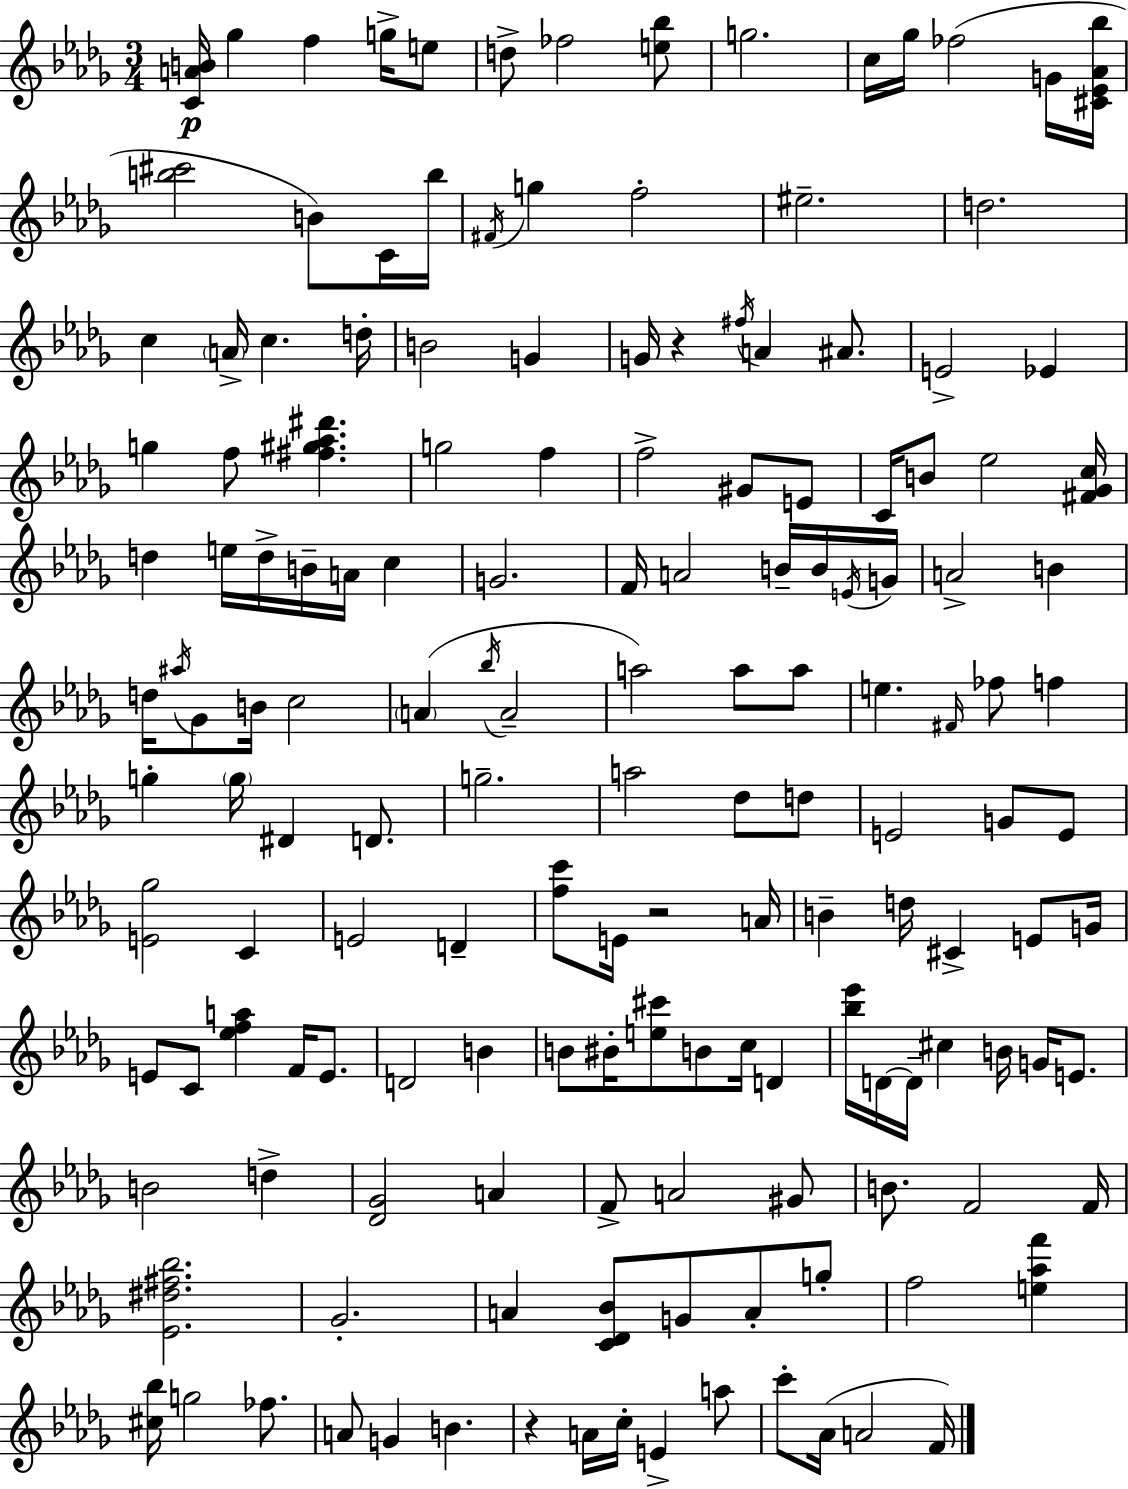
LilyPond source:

{
  \clef treble
  \numericTimeSignature
  \time 3/4
  \key bes \minor
  <c' a' b'>16\p ges''4 f''4 g''16-> e''8 | d''8-> fes''2 <e'' bes''>8 | g''2. | c''16 ges''16 fes''2( g'16 <cis' ees' aes' bes''>16 | \break <b'' cis'''>2 b'8) c'16 b''16 | \acciaccatura { fis'16 } g''4 f''2-. | eis''2.-- | d''2. | \break c''4 \parenthesize a'16-> c''4. d''16-. | b'2 g'4 | g'16 r4 \acciaccatura { fis''16 } a'4 ais'8. | e'2-> ees'4 | \break g''4 f''8 <fis'' gis'' aes'' dis'''>4. | g''2 f''4 | f''2-> gis'8 e'8 | c'16 b'8 ees''2 <fis' ges' c''>16 | \break d''4 e''16 d''16-> b'16-- a'16 c''4 | g'2. | f'16 a'2 b'16-- b'16 \acciaccatura { e'16 } g'16 | a'2-> b'4 | \break d''16 \acciaccatura { ais''16 } ges'8 b'16 c''2 | \parenthesize a'4( \acciaccatura { bes''16 } a'2-- | a''2) a''8 a''8 | e''4. \grace { fis'16 } fes''8 f''4 | \break g''4-. \parenthesize g''16 dis'4 d'8. | g''2.-- | a''2 des''8 d''8 | e'2 g'8 e'8 | \break <e' ges''>2 c'4 | e'2 d'4-- | <f'' c'''>8 e'16 r2 a'16 | b'4-- d''16 cis'4-> e'8 g'16 | \break e'8 c'8 <ees'' f'' a''>4 f'16 e'8. | d'2 b'4 | b'8 bis'16-. <e'' cis'''>8 b'8 c''16 d'4 | <bes'' ees'''>16 d'16~ d'16-- cis''4 b'16 g'16 e'8. | \break b'2 d''4-> | <des' ges'>2 a'4 | f'8-> a'2 gis'8 | b'8. f'2 f'16 | \break <ees' dis'' fis'' bes''>2. | ges'2.-. | a'4 <c' des' bes'>8 g'8 a'8-. g''8-. | f''2 <e'' aes'' f'''>4 | \break <cis'' bes''>16 g''2 fes''8. | a'8 g'4 b'4. | r4 a'16 c''16-. e'4-> a''8 | c'''8-. aes'16( a'2 f'16) | \break \bar "|."
}